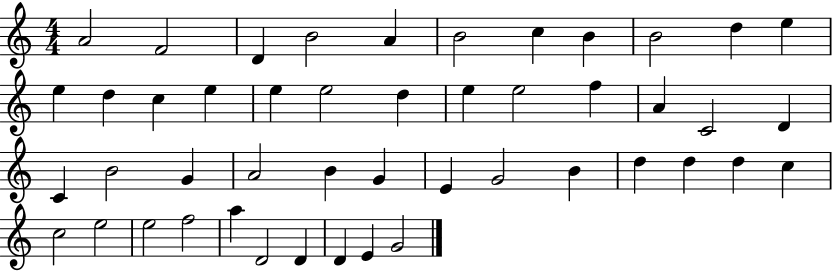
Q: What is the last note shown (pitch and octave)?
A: G4